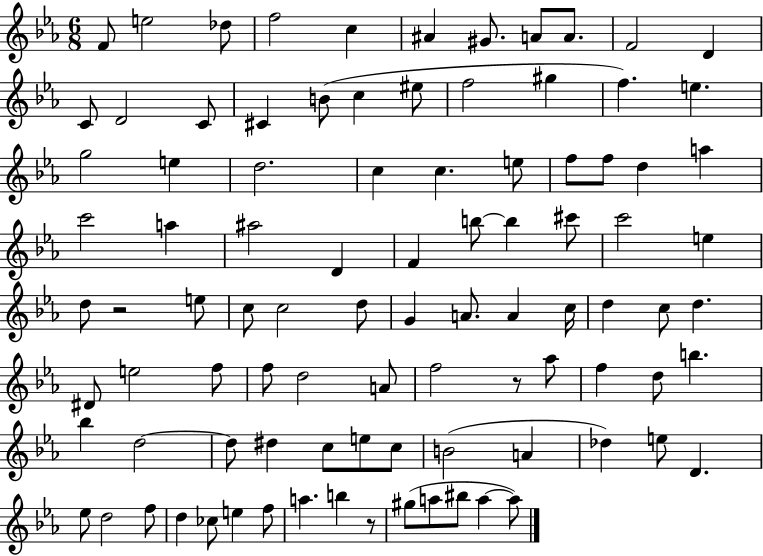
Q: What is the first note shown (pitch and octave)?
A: F4